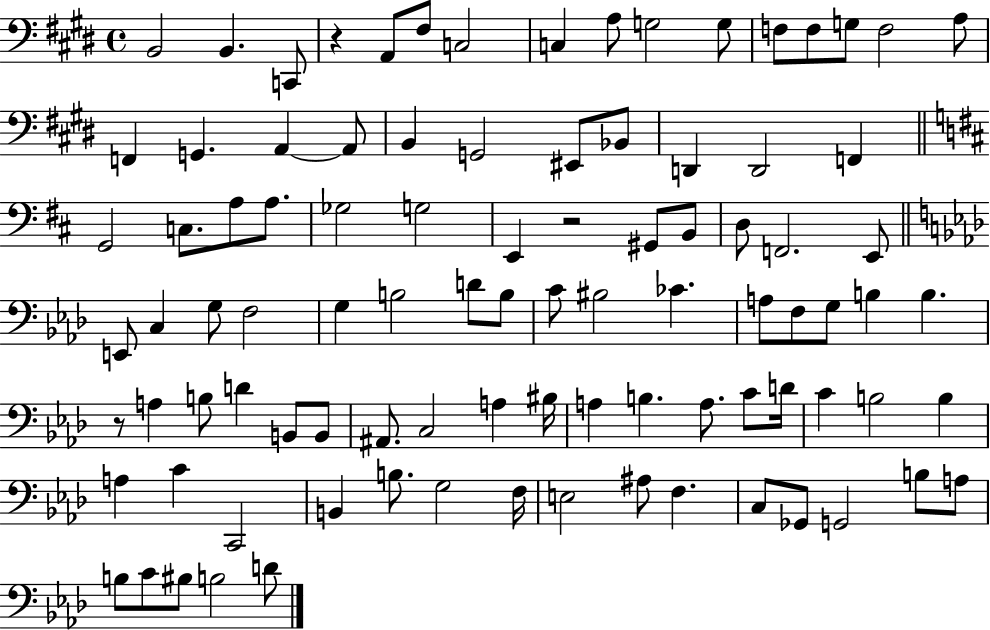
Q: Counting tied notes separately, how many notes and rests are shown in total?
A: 94